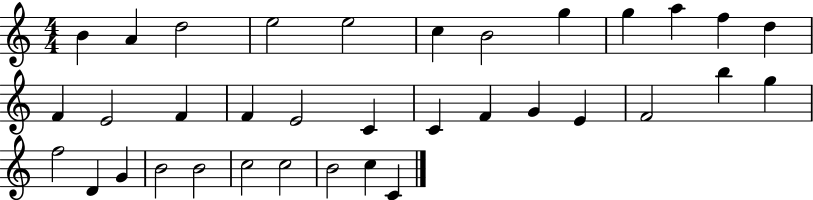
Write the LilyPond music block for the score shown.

{
  \clef treble
  \numericTimeSignature
  \time 4/4
  \key c \major
  b'4 a'4 d''2 | e''2 e''2 | c''4 b'2 g''4 | g''4 a''4 f''4 d''4 | \break f'4 e'2 f'4 | f'4 e'2 c'4 | c'4 f'4 g'4 e'4 | f'2 b''4 g''4 | \break f''2 d'4 g'4 | b'2 b'2 | c''2 c''2 | b'2 c''4 c'4 | \break \bar "|."
}